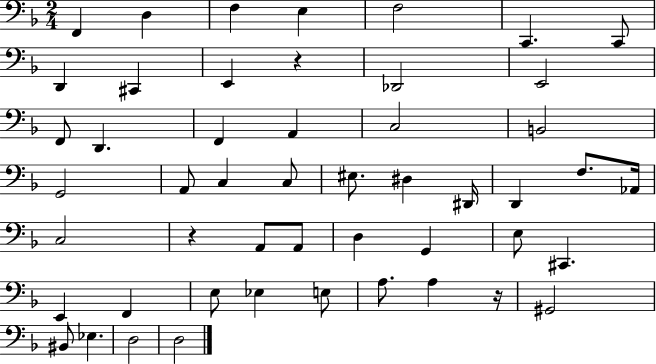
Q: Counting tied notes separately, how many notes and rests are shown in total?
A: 50